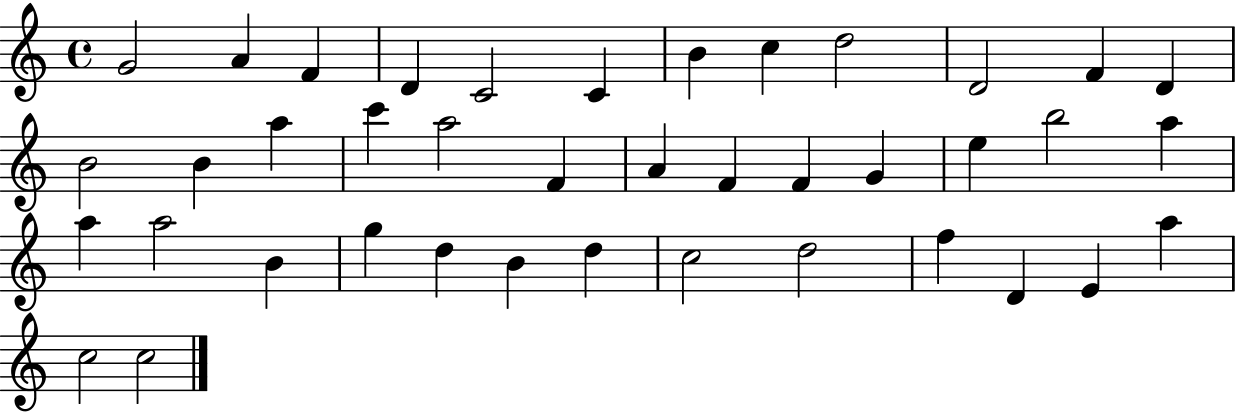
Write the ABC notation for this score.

X:1
T:
M:C
L:1/8
K:C
G4 A2 F2 | D2 C4 C2 | B2 c2 d4 | D4 F2 D2 |
B4 B2 a2 | c'2 a4 F2 | A2 F2 F2 G2 | e2 b4 a2 |
a2 a4 B2 | g2 d2 B2 d2 | c4 d4 | f2 D2 E2 a2 |
c4 c4 |]